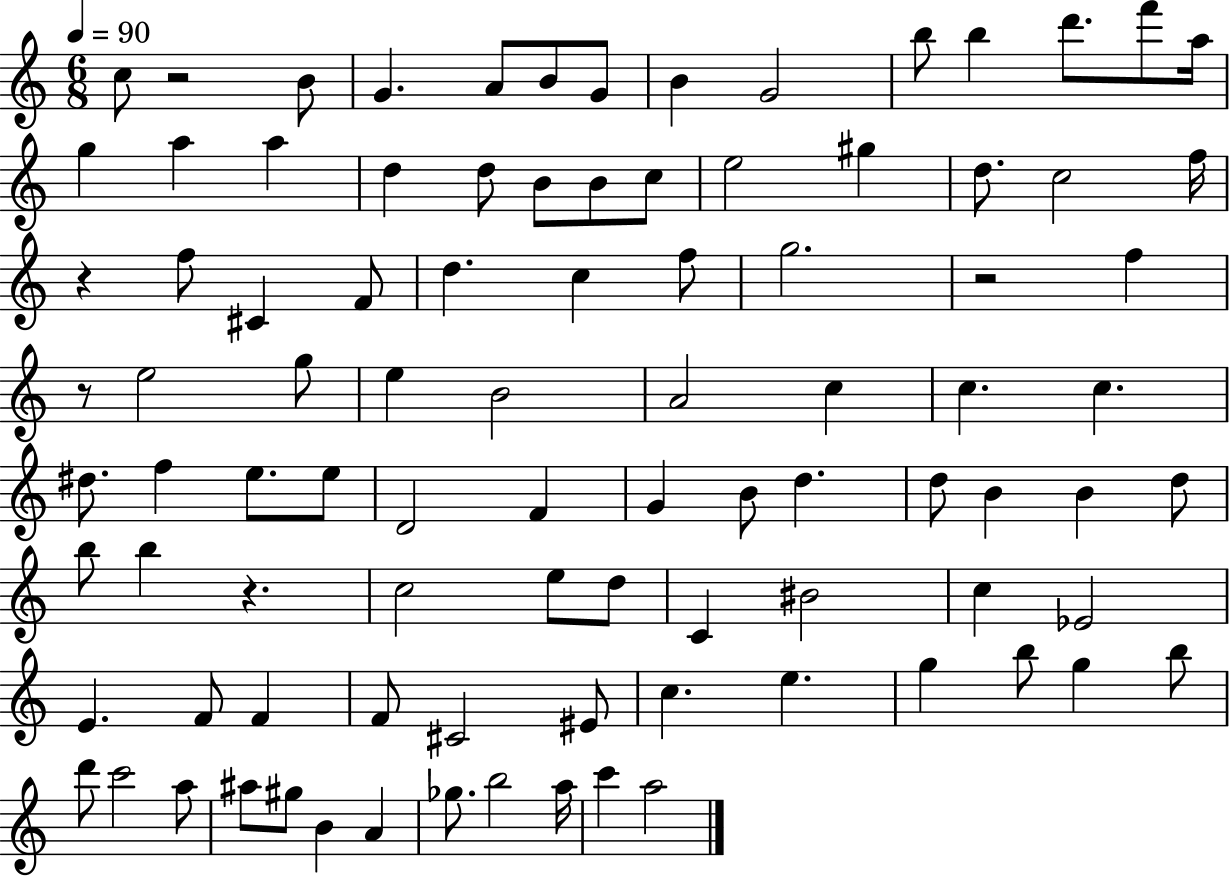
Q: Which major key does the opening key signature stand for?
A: C major